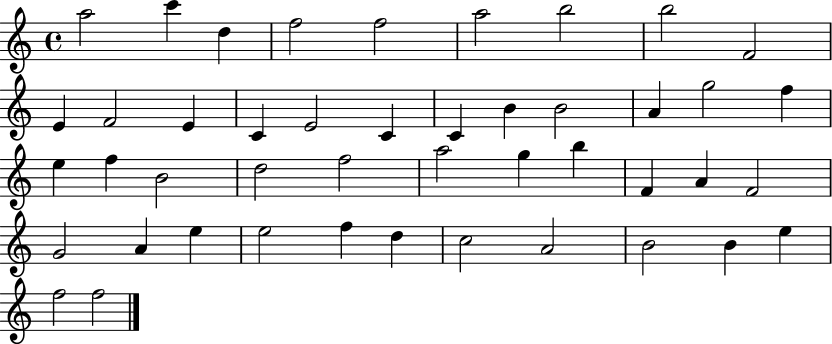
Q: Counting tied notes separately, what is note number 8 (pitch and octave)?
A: B5